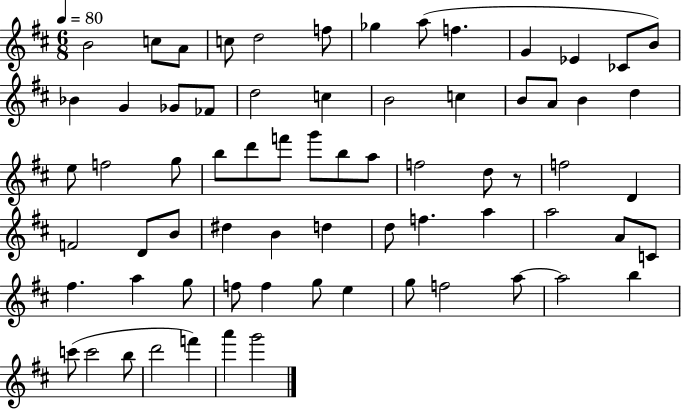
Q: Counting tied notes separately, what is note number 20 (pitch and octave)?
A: B4